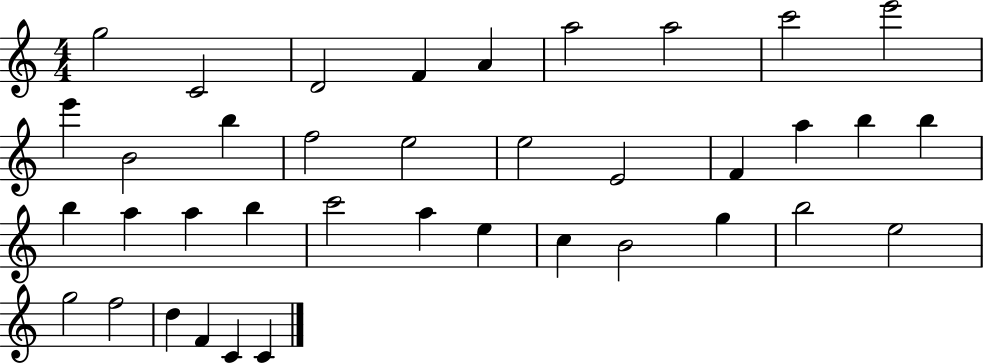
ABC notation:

X:1
T:
M:4/4
L:1/8
K:C
g4 C4 | D4 F2 A2 | a4 a4 | c'4 e'4 |
e'2 B4 b2 | f4 e4 | e4 E4 | F2 a2 b2 b2 |
b2 a2 a2 b2 | c'4 a2 e2 | c2 B4 g2 | b4 e4 |
g4 f4 | d2 F2 C2 C2 |]